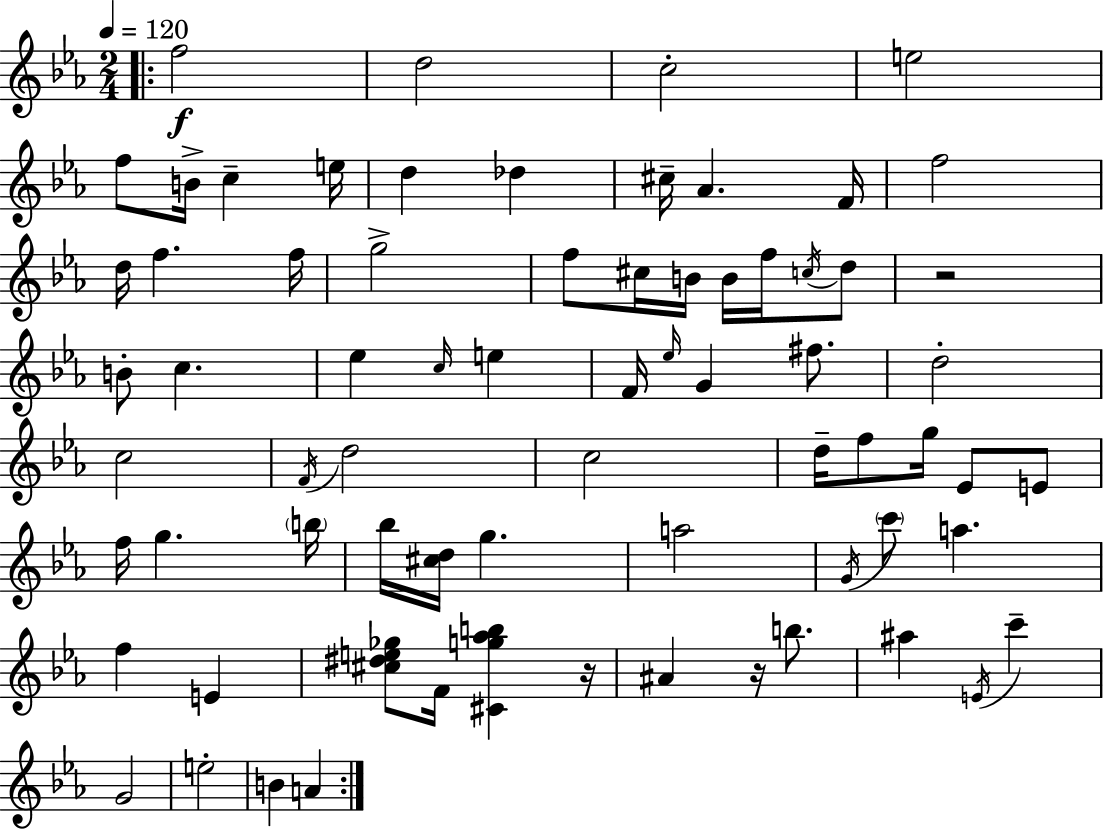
{
  \clef treble
  \numericTimeSignature
  \time 2/4
  \key c \minor
  \tempo 4 = 120
  \repeat volta 2 { \bar ".|:" f''2\f | d''2 | c''2-. | e''2 | \break f''8 b'16-> c''4-- e''16 | d''4 des''4 | cis''16-- aes'4. f'16 | f''2 | \break d''16 f''4. f''16 | g''2-> | f''8 cis''16 b'16 b'16 f''16 \acciaccatura { c''16 } d''8 | r2 | \break b'8-. c''4. | ees''4 \grace { c''16 } e''4 | f'16 \grace { ees''16 } g'4 fis''8. | d''2-. | \break c''2 | \acciaccatura { f'16 } d''2 | c''2 | d''16-- f''8 g''16 ees'8 e'8 | \break f''16 g''4. \parenthesize b''16 | bes''16 <cis'' d''>16 g''4. | a''2 | \acciaccatura { g'16 } \parenthesize c'''8 a''4. | \break f''4 e'4 | <cis'' dis'' e'' ges''>8 f'16 <cis' g'' aes'' b''>4 r16 | ais'4 r16 b''8. | ais''4 \acciaccatura { e'16 } c'''4-- | \break g'2 | e''2-. | b'4 a'4 | }
}